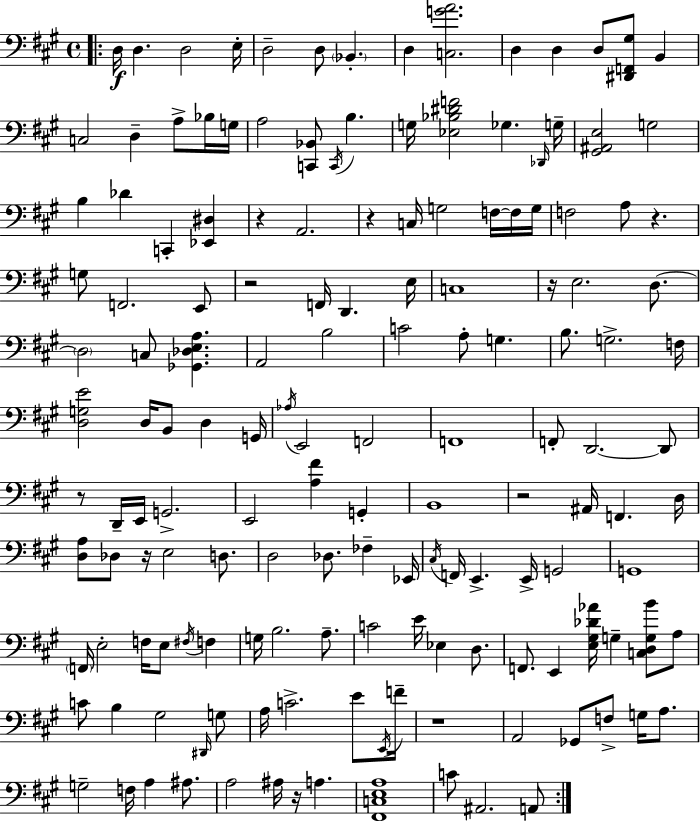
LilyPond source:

{
  \clef bass
  \time 4/4
  \defaultTimeSignature
  \key a \major
  \repeat volta 2 { \bar ".|:" d16\f d4. d2 e16-. | d2-- d8 \parenthesize bes,4.-. | d4 <c g' a'>2. | d4 d4 d8 <dis, f, gis>8 b,4 | \break c2 d4-- a8-> bes16 g16 | a2 <c, bes,>8 \acciaccatura { c,16 } b4. | g16 <ees bes dis' f'>2 ges4. \grace { des,16 } g16-- | <gis, ais, e>2 g2 | \break b4 des'4 c,4-. <ees, dis>4 | r4 a,2. | r4 c16 g2 f16~ f16 g16 | f2 a8 r4. | \break g8 f,2. e,8 | r2 f,16 d,4. e16 | c1 | r16 e2. d8.~ | \break \parenthesize d2 c8 <ges, des e a>4. | a,2 b2 | c'2 a8-. g4. | b8. g2.-> f16 | \break <d g e'>2 d16 b,8 d4 g,16 | \acciaccatura { aes16 } e,2 f,2 | f,1 | f,8-. d,2.~ d,8 | \break r8 d,16-- e,16 g,2.-> | e,2 <a fis'>4 g,4-. | b,1 | r2 ais,16 f,4. d16 | \break <d a>8 des8 r16 e2 d8. | d2 des8. fes4-- ees,16 | \acciaccatura { cis16 } f,16 e,4.-> e,16-> g,2 | g,1 | \break \parenthesize f,16 e2-. f16 e8 \acciaccatura { fis16 } f4 | g16 b2. a8.-- | c'2 e'16 ees4 d8. | f,8. e,4 <e gis des' aes'>16 g4-- <c d g b'>8 a8 | \break c'8 b4 gis2 \grace { dis,16 } g8 | a16 c'2.-> e'8 \acciaccatura { e,16 } f'16-- | r1 | a,2 ges,8 f8-> g16 a8. | \break g2-- f16 a4 ais8. | a2 ais16 r16 a4. | <fis, c e a>1 | c'8 ais,2. a,8 | \break }
}